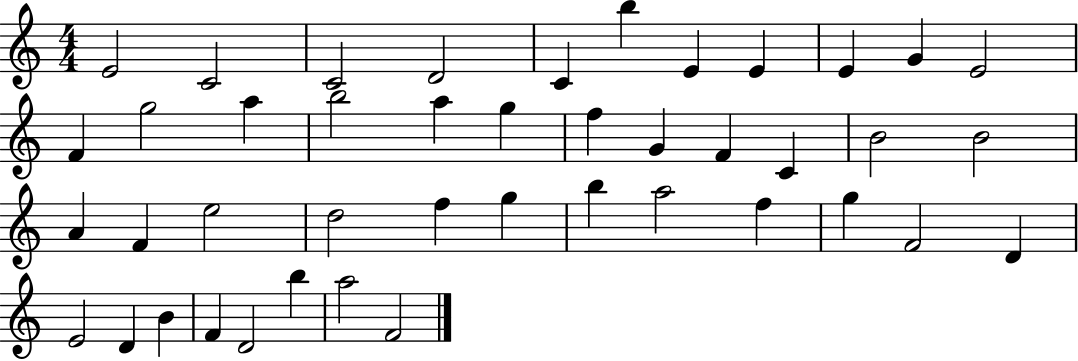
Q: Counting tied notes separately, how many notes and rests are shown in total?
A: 43